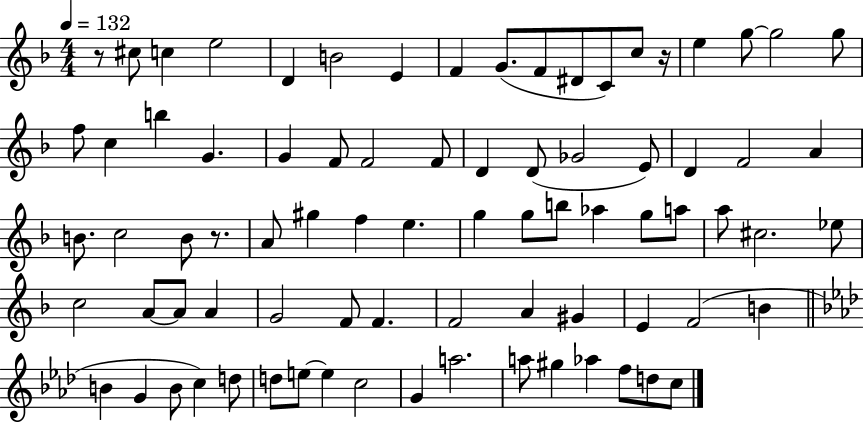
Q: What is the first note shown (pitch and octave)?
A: C#5